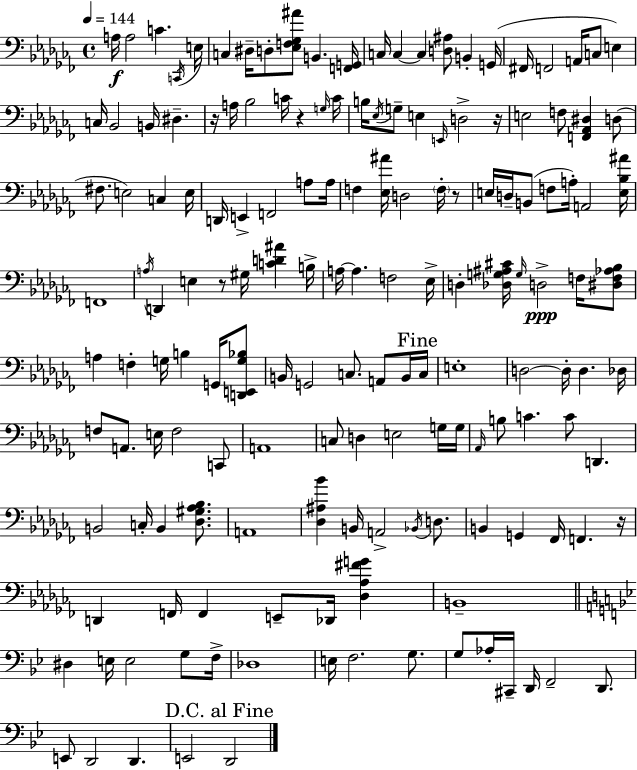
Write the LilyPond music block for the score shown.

{
  \clef bass
  \time 4/4
  \defaultTimeSignature
  \key aes \minor
  \tempo 4 = 144
  a16\f a2 c'4. \acciaccatura { c,16 } e16 | c4 dis16-- d8-. <ees f ges ais'>8 b,4. <f, g,>16 | c16 c4~ c4 <d ais>8 b,4-. g,16( | fis,16 f,2 a,16 c8 e4) | \break c16 bes,2 b,16 dis4.-- | r16 a16 bes2 c'16 r4 \grace { g16 } c'16 | b16 \acciaccatura { ees16 } g8-- e4 \grace { e,16 } d2-> r16 | e2 f8 <f, aes, dis>4 d8( | \break fis8. e2) c4 e16 | d,16 e,4-> f,2 a8 a16 | f4 <ees ais'>16 d2 \parenthesize f16-. r8 | e16 d16-- b,8( f8 a16-.) a,2 <e bes ais'>16 | \break f,1 | \acciaccatura { a16 } d,4 e4 r8 gis16 <c' d' ais'>4 b16-> | a16~ a4. f2 ees16-> | d4-. <des g ais cis'>16 \grace { g16 }\ppp d2-> f16 <dis f aes bes>8 | \break a4 f4-. g16 b4 g,16 <d, e, g bes>8 | b,16 g,2 c8. a,8 b,16 c16 | \once \override Score.RehearsalMark.break-visibility = #begin-of-line-invisible \once \override Score.RehearsalMark.self-alignment-X = #RIGHT \mark "Fine" e1-. | d2~ d16-. d4. des16 | \break f8 a,8. e16 f2 c,8 | a,1 | c8 d4 e2 g16 g16 | \grace { aes,16 } b8 c'4. c'8 d,4. | \break b,2 c16-. b,4 <des gis aes bes>8. | a,1 | <des ais bes'>4 b,16 a,2-> \acciaccatura { bes,16 } d8. | b,4 g,4 fes,16 f,4. r16 | \break d,4 f,16 f,4 e,8-- des,16 <des aes fis' g'>4 | b,1-- | \bar "||" \break \key g \minor dis4 e16 e2 g8 f16-> | des1 | e16 f2. g8. | g8 aes16-. cis,16-- d,16 f,2-- d,8. | \break e,8 d,2 d,4. | e,2 d,2 | \once \override Score.RehearsalMark.break-visibility = #begin-of-line-invisible \once \override Score.RehearsalMark.self-alignment-X = #RIGHT \mark "D.C. al Fine" \bar "|."
}